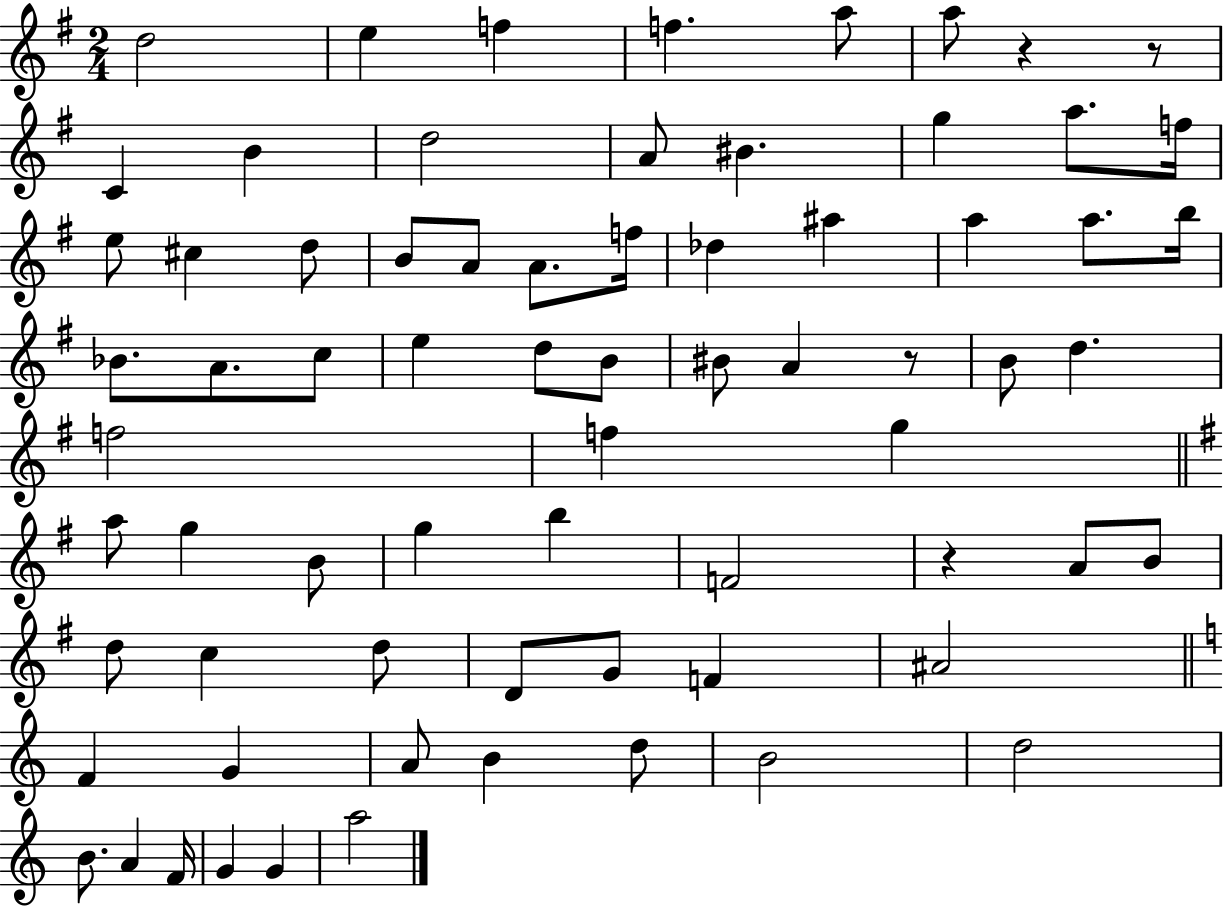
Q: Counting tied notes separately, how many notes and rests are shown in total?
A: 71